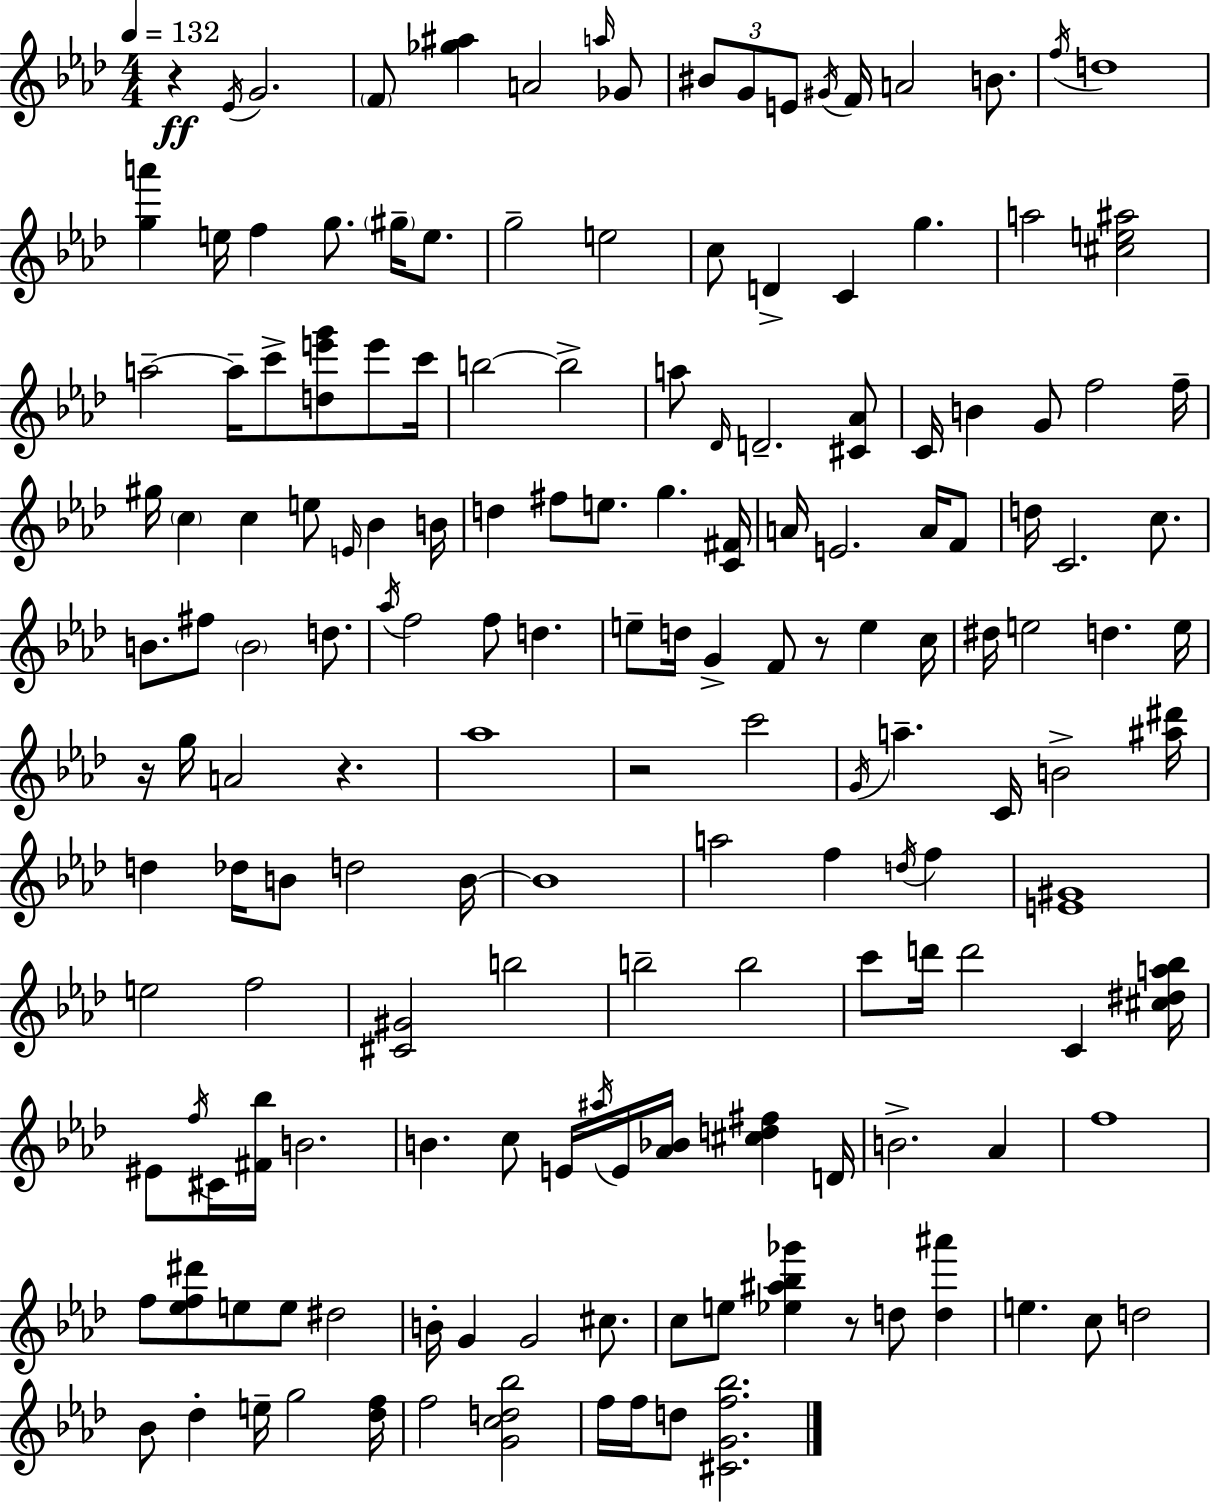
X:1
T:
M:4/4
L:1/8
Q:1/4=132
K:Ab
!ff!z2 {/E/2} G6 | F [_g^a]2 =A4 {=a/2} _G | (3^B G =E {/^G/2} F/2 =A4 =B3/2 | {/f/2} =d8 |
[g=a']2 =e/2 f2 g3/2 !tenuto!^g/2 =e3/2 | !tenuto!g4 =e4 | c !accent!=D2 C2 g3 | =a4 [^c=e^a]4 |
!tenuto!=a4- !tenuto!=a/2 !accent!c' [=d=e'g'] =e' c'/2 | =b4- !accent!=b4 | =a {D/2} !tenuto!=D6 [^C_A] | C/2 =B2 G f4 !tenuto!f/2 |
^g/2 c2 c2 =e {=E/2} B2 =B/2 | =d2 ^f =e3/2 g3 [C^F]/2 | =A/2 =E6 =A/2 F | =d/2 C6 c3/2 |
=B3/2 ^f =B4 =d3/2 | {/a/2} f4 f =d3 | !tenuto!=e =d/2 !accent!G2 F z =e2 c/2 | ^d/2 =e4 =d3 =e/2 |
z/2 g/2 =A4 z3 | a8 | z4 c'4 | {/G/2} !tenuto!=a3 C/2 !accent!=B4 [^a^d']/2 |
=d2 _d/2 =B =d4 =B/2- | =B8 | =a4 f2 {/=d/2} f2 | [=E^G]8 |
=e4 f4 | [^C^G]4 =b4 | !tenuto!=b4 =b4 | c' =d'/2 =d'4 C2 [^c^d=ab]/2 |
^E {/f/2} ^C/2 [^Fb]/2 =B6 | =B3 c =E/2 {/^a/2} =E/2 [_A_B]/2 [^c=d^f]2 =D/2 | !accent!=B6 A2 | f8 |
f [ef^d'] =e =e ^d4 | .=B/2 G2 G4 ^c3/2 | c =e [_e^ab_g']2 z =d [=d^a']2 | =e3 c =d4 |
B .d2 !tenuto!=e/2 g4 [df]/2 | f4 [Gc=db]4 | f/2 f/2 =d [^CGfb]6 |]